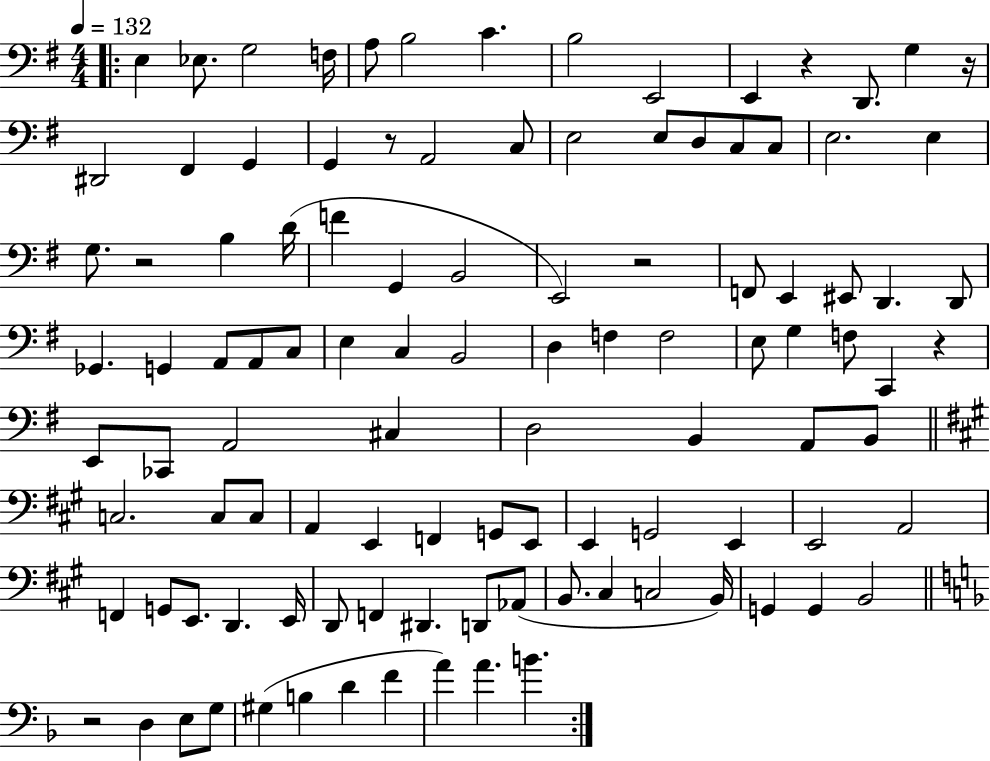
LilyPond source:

{
  \clef bass
  \numericTimeSignature
  \time 4/4
  \key g \major
  \tempo 4 = 132
  \repeat volta 2 { \bar ".|:" e4 ees8. g2 f16 | a8 b2 c'4. | b2 e,2 | e,4 r4 d,8. g4 r16 | \break dis,2 fis,4 g,4 | g,4 r8 a,2 c8 | e2 e8 d8 c8 c8 | e2. e4 | \break g8. r2 b4 d'16( | f'4 g,4 b,2 | e,2) r2 | f,8 e,4 eis,8 d,4. d,8 | \break ges,4. g,4 a,8 a,8 c8 | e4 c4 b,2 | d4 f4 f2 | e8 g4 f8 c,4 r4 | \break e,8 ces,8 a,2 cis4 | d2 b,4 a,8 b,8 | \bar "||" \break \key a \major c2. c8 c8 | a,4 e,4 f,4 g,8 e,8 | e,4 g,2 e,4 | e,2 a,2 | \break f,4 g,8 e,8. d,4. e,16 | d,8 f,4 dis,4. d,8 aes,8( | b,8. cis4 c2 b,16) | g,4 g,4 b,2 | \break \bar "||" \break \key f \major r2 d4 e8 g8 | gis4( b4 d'4 f'4 | a'4) a'4. b'4. | }
}